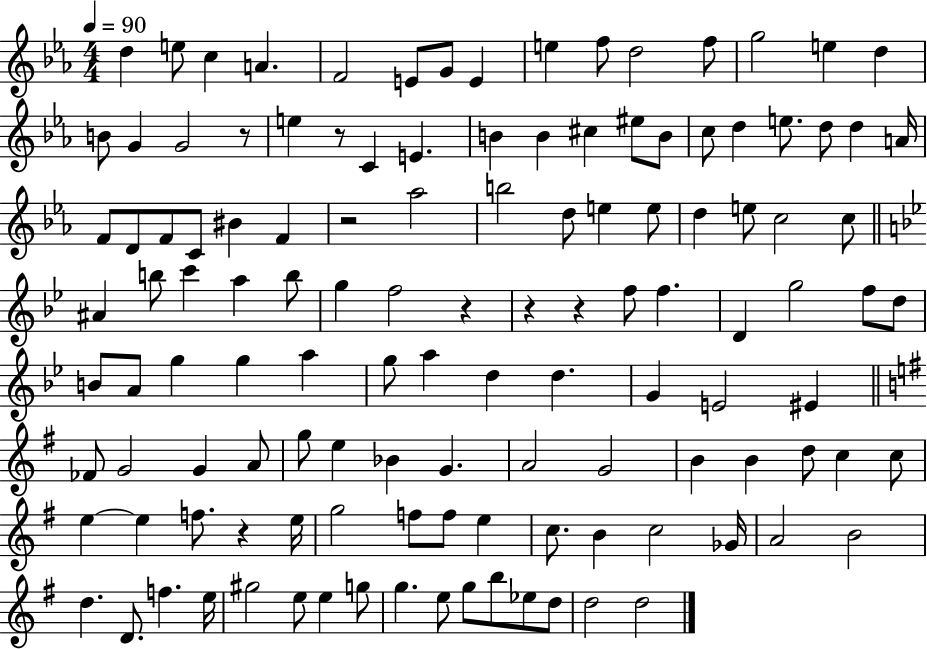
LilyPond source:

{
  \clef treble
  \numericTimeSignature
  \time 4/4
  \key ees \major
  \tempo 4 = 90
  d''4 e''8 c''4 a'4. | f'2 e'8 g'8 e'4 | e''4 f''8 d''2 f''8 | g''2 e''4 d''4 | \break b'8 g'4 g'2 r8 | e''4 r8 c'4 e'4. | b'4 b'4 cis''4 eis''8 b'8 | c''8 d''4 e''8. d''8 d''4 a'16 | \break f'8 d'8 f'8 c'8 bis'4 f'4 | r2 aes''2 | b''2 d''8 e''4 e''8 | d''4 e''8 c''2 c''8 | \break \bar "||" \break \key bes \major ais'4 b''8 c'''4 a''4 b''8 | g''4 f''2 r4 | r4 r4 f''8 f''4. | d'4 g''2 f''8 d''8 | \break b'8 a'8 g''4 g''4 a''4 | g''8 a''4 d''4 d''4. | g'4 e'2 eis'4 | \bar "||" \break \key g \major fes'8 g'2 g'4 a'8 | g''8 e''4 bes'4 g'4. | a'2 g'2 | b'4 b'4 d''8 c''4 c''8 | \break e''4~ e''4 f''8. r4 e''16 | g''2 f''8 f''8 e''4 | c''8. b'4 c''2 ges'16 | a'2 b'2 | \break d''4. d'8. f''4. e''16 | gis''2 e''8 e''4 g''8 | g''4. e''8 g''8 b''8 ees''8 d''8 | d''2 d''2 | \break \bar "|."
}